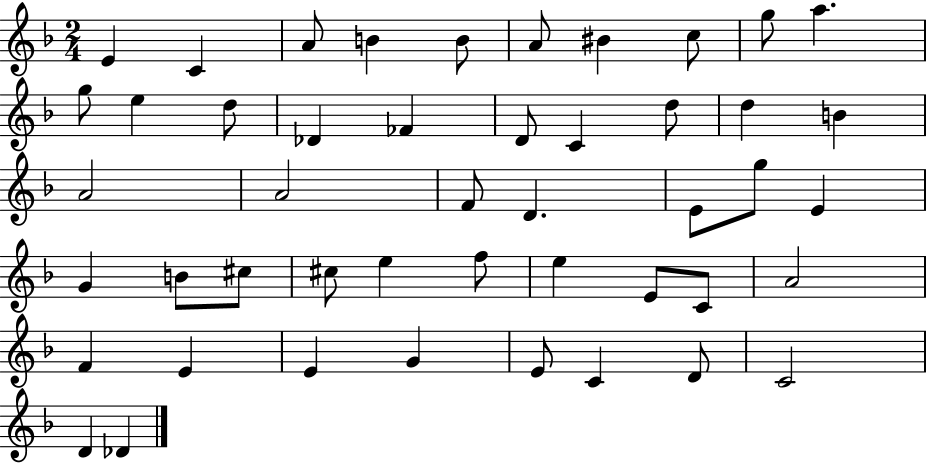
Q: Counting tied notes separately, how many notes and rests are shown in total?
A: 47